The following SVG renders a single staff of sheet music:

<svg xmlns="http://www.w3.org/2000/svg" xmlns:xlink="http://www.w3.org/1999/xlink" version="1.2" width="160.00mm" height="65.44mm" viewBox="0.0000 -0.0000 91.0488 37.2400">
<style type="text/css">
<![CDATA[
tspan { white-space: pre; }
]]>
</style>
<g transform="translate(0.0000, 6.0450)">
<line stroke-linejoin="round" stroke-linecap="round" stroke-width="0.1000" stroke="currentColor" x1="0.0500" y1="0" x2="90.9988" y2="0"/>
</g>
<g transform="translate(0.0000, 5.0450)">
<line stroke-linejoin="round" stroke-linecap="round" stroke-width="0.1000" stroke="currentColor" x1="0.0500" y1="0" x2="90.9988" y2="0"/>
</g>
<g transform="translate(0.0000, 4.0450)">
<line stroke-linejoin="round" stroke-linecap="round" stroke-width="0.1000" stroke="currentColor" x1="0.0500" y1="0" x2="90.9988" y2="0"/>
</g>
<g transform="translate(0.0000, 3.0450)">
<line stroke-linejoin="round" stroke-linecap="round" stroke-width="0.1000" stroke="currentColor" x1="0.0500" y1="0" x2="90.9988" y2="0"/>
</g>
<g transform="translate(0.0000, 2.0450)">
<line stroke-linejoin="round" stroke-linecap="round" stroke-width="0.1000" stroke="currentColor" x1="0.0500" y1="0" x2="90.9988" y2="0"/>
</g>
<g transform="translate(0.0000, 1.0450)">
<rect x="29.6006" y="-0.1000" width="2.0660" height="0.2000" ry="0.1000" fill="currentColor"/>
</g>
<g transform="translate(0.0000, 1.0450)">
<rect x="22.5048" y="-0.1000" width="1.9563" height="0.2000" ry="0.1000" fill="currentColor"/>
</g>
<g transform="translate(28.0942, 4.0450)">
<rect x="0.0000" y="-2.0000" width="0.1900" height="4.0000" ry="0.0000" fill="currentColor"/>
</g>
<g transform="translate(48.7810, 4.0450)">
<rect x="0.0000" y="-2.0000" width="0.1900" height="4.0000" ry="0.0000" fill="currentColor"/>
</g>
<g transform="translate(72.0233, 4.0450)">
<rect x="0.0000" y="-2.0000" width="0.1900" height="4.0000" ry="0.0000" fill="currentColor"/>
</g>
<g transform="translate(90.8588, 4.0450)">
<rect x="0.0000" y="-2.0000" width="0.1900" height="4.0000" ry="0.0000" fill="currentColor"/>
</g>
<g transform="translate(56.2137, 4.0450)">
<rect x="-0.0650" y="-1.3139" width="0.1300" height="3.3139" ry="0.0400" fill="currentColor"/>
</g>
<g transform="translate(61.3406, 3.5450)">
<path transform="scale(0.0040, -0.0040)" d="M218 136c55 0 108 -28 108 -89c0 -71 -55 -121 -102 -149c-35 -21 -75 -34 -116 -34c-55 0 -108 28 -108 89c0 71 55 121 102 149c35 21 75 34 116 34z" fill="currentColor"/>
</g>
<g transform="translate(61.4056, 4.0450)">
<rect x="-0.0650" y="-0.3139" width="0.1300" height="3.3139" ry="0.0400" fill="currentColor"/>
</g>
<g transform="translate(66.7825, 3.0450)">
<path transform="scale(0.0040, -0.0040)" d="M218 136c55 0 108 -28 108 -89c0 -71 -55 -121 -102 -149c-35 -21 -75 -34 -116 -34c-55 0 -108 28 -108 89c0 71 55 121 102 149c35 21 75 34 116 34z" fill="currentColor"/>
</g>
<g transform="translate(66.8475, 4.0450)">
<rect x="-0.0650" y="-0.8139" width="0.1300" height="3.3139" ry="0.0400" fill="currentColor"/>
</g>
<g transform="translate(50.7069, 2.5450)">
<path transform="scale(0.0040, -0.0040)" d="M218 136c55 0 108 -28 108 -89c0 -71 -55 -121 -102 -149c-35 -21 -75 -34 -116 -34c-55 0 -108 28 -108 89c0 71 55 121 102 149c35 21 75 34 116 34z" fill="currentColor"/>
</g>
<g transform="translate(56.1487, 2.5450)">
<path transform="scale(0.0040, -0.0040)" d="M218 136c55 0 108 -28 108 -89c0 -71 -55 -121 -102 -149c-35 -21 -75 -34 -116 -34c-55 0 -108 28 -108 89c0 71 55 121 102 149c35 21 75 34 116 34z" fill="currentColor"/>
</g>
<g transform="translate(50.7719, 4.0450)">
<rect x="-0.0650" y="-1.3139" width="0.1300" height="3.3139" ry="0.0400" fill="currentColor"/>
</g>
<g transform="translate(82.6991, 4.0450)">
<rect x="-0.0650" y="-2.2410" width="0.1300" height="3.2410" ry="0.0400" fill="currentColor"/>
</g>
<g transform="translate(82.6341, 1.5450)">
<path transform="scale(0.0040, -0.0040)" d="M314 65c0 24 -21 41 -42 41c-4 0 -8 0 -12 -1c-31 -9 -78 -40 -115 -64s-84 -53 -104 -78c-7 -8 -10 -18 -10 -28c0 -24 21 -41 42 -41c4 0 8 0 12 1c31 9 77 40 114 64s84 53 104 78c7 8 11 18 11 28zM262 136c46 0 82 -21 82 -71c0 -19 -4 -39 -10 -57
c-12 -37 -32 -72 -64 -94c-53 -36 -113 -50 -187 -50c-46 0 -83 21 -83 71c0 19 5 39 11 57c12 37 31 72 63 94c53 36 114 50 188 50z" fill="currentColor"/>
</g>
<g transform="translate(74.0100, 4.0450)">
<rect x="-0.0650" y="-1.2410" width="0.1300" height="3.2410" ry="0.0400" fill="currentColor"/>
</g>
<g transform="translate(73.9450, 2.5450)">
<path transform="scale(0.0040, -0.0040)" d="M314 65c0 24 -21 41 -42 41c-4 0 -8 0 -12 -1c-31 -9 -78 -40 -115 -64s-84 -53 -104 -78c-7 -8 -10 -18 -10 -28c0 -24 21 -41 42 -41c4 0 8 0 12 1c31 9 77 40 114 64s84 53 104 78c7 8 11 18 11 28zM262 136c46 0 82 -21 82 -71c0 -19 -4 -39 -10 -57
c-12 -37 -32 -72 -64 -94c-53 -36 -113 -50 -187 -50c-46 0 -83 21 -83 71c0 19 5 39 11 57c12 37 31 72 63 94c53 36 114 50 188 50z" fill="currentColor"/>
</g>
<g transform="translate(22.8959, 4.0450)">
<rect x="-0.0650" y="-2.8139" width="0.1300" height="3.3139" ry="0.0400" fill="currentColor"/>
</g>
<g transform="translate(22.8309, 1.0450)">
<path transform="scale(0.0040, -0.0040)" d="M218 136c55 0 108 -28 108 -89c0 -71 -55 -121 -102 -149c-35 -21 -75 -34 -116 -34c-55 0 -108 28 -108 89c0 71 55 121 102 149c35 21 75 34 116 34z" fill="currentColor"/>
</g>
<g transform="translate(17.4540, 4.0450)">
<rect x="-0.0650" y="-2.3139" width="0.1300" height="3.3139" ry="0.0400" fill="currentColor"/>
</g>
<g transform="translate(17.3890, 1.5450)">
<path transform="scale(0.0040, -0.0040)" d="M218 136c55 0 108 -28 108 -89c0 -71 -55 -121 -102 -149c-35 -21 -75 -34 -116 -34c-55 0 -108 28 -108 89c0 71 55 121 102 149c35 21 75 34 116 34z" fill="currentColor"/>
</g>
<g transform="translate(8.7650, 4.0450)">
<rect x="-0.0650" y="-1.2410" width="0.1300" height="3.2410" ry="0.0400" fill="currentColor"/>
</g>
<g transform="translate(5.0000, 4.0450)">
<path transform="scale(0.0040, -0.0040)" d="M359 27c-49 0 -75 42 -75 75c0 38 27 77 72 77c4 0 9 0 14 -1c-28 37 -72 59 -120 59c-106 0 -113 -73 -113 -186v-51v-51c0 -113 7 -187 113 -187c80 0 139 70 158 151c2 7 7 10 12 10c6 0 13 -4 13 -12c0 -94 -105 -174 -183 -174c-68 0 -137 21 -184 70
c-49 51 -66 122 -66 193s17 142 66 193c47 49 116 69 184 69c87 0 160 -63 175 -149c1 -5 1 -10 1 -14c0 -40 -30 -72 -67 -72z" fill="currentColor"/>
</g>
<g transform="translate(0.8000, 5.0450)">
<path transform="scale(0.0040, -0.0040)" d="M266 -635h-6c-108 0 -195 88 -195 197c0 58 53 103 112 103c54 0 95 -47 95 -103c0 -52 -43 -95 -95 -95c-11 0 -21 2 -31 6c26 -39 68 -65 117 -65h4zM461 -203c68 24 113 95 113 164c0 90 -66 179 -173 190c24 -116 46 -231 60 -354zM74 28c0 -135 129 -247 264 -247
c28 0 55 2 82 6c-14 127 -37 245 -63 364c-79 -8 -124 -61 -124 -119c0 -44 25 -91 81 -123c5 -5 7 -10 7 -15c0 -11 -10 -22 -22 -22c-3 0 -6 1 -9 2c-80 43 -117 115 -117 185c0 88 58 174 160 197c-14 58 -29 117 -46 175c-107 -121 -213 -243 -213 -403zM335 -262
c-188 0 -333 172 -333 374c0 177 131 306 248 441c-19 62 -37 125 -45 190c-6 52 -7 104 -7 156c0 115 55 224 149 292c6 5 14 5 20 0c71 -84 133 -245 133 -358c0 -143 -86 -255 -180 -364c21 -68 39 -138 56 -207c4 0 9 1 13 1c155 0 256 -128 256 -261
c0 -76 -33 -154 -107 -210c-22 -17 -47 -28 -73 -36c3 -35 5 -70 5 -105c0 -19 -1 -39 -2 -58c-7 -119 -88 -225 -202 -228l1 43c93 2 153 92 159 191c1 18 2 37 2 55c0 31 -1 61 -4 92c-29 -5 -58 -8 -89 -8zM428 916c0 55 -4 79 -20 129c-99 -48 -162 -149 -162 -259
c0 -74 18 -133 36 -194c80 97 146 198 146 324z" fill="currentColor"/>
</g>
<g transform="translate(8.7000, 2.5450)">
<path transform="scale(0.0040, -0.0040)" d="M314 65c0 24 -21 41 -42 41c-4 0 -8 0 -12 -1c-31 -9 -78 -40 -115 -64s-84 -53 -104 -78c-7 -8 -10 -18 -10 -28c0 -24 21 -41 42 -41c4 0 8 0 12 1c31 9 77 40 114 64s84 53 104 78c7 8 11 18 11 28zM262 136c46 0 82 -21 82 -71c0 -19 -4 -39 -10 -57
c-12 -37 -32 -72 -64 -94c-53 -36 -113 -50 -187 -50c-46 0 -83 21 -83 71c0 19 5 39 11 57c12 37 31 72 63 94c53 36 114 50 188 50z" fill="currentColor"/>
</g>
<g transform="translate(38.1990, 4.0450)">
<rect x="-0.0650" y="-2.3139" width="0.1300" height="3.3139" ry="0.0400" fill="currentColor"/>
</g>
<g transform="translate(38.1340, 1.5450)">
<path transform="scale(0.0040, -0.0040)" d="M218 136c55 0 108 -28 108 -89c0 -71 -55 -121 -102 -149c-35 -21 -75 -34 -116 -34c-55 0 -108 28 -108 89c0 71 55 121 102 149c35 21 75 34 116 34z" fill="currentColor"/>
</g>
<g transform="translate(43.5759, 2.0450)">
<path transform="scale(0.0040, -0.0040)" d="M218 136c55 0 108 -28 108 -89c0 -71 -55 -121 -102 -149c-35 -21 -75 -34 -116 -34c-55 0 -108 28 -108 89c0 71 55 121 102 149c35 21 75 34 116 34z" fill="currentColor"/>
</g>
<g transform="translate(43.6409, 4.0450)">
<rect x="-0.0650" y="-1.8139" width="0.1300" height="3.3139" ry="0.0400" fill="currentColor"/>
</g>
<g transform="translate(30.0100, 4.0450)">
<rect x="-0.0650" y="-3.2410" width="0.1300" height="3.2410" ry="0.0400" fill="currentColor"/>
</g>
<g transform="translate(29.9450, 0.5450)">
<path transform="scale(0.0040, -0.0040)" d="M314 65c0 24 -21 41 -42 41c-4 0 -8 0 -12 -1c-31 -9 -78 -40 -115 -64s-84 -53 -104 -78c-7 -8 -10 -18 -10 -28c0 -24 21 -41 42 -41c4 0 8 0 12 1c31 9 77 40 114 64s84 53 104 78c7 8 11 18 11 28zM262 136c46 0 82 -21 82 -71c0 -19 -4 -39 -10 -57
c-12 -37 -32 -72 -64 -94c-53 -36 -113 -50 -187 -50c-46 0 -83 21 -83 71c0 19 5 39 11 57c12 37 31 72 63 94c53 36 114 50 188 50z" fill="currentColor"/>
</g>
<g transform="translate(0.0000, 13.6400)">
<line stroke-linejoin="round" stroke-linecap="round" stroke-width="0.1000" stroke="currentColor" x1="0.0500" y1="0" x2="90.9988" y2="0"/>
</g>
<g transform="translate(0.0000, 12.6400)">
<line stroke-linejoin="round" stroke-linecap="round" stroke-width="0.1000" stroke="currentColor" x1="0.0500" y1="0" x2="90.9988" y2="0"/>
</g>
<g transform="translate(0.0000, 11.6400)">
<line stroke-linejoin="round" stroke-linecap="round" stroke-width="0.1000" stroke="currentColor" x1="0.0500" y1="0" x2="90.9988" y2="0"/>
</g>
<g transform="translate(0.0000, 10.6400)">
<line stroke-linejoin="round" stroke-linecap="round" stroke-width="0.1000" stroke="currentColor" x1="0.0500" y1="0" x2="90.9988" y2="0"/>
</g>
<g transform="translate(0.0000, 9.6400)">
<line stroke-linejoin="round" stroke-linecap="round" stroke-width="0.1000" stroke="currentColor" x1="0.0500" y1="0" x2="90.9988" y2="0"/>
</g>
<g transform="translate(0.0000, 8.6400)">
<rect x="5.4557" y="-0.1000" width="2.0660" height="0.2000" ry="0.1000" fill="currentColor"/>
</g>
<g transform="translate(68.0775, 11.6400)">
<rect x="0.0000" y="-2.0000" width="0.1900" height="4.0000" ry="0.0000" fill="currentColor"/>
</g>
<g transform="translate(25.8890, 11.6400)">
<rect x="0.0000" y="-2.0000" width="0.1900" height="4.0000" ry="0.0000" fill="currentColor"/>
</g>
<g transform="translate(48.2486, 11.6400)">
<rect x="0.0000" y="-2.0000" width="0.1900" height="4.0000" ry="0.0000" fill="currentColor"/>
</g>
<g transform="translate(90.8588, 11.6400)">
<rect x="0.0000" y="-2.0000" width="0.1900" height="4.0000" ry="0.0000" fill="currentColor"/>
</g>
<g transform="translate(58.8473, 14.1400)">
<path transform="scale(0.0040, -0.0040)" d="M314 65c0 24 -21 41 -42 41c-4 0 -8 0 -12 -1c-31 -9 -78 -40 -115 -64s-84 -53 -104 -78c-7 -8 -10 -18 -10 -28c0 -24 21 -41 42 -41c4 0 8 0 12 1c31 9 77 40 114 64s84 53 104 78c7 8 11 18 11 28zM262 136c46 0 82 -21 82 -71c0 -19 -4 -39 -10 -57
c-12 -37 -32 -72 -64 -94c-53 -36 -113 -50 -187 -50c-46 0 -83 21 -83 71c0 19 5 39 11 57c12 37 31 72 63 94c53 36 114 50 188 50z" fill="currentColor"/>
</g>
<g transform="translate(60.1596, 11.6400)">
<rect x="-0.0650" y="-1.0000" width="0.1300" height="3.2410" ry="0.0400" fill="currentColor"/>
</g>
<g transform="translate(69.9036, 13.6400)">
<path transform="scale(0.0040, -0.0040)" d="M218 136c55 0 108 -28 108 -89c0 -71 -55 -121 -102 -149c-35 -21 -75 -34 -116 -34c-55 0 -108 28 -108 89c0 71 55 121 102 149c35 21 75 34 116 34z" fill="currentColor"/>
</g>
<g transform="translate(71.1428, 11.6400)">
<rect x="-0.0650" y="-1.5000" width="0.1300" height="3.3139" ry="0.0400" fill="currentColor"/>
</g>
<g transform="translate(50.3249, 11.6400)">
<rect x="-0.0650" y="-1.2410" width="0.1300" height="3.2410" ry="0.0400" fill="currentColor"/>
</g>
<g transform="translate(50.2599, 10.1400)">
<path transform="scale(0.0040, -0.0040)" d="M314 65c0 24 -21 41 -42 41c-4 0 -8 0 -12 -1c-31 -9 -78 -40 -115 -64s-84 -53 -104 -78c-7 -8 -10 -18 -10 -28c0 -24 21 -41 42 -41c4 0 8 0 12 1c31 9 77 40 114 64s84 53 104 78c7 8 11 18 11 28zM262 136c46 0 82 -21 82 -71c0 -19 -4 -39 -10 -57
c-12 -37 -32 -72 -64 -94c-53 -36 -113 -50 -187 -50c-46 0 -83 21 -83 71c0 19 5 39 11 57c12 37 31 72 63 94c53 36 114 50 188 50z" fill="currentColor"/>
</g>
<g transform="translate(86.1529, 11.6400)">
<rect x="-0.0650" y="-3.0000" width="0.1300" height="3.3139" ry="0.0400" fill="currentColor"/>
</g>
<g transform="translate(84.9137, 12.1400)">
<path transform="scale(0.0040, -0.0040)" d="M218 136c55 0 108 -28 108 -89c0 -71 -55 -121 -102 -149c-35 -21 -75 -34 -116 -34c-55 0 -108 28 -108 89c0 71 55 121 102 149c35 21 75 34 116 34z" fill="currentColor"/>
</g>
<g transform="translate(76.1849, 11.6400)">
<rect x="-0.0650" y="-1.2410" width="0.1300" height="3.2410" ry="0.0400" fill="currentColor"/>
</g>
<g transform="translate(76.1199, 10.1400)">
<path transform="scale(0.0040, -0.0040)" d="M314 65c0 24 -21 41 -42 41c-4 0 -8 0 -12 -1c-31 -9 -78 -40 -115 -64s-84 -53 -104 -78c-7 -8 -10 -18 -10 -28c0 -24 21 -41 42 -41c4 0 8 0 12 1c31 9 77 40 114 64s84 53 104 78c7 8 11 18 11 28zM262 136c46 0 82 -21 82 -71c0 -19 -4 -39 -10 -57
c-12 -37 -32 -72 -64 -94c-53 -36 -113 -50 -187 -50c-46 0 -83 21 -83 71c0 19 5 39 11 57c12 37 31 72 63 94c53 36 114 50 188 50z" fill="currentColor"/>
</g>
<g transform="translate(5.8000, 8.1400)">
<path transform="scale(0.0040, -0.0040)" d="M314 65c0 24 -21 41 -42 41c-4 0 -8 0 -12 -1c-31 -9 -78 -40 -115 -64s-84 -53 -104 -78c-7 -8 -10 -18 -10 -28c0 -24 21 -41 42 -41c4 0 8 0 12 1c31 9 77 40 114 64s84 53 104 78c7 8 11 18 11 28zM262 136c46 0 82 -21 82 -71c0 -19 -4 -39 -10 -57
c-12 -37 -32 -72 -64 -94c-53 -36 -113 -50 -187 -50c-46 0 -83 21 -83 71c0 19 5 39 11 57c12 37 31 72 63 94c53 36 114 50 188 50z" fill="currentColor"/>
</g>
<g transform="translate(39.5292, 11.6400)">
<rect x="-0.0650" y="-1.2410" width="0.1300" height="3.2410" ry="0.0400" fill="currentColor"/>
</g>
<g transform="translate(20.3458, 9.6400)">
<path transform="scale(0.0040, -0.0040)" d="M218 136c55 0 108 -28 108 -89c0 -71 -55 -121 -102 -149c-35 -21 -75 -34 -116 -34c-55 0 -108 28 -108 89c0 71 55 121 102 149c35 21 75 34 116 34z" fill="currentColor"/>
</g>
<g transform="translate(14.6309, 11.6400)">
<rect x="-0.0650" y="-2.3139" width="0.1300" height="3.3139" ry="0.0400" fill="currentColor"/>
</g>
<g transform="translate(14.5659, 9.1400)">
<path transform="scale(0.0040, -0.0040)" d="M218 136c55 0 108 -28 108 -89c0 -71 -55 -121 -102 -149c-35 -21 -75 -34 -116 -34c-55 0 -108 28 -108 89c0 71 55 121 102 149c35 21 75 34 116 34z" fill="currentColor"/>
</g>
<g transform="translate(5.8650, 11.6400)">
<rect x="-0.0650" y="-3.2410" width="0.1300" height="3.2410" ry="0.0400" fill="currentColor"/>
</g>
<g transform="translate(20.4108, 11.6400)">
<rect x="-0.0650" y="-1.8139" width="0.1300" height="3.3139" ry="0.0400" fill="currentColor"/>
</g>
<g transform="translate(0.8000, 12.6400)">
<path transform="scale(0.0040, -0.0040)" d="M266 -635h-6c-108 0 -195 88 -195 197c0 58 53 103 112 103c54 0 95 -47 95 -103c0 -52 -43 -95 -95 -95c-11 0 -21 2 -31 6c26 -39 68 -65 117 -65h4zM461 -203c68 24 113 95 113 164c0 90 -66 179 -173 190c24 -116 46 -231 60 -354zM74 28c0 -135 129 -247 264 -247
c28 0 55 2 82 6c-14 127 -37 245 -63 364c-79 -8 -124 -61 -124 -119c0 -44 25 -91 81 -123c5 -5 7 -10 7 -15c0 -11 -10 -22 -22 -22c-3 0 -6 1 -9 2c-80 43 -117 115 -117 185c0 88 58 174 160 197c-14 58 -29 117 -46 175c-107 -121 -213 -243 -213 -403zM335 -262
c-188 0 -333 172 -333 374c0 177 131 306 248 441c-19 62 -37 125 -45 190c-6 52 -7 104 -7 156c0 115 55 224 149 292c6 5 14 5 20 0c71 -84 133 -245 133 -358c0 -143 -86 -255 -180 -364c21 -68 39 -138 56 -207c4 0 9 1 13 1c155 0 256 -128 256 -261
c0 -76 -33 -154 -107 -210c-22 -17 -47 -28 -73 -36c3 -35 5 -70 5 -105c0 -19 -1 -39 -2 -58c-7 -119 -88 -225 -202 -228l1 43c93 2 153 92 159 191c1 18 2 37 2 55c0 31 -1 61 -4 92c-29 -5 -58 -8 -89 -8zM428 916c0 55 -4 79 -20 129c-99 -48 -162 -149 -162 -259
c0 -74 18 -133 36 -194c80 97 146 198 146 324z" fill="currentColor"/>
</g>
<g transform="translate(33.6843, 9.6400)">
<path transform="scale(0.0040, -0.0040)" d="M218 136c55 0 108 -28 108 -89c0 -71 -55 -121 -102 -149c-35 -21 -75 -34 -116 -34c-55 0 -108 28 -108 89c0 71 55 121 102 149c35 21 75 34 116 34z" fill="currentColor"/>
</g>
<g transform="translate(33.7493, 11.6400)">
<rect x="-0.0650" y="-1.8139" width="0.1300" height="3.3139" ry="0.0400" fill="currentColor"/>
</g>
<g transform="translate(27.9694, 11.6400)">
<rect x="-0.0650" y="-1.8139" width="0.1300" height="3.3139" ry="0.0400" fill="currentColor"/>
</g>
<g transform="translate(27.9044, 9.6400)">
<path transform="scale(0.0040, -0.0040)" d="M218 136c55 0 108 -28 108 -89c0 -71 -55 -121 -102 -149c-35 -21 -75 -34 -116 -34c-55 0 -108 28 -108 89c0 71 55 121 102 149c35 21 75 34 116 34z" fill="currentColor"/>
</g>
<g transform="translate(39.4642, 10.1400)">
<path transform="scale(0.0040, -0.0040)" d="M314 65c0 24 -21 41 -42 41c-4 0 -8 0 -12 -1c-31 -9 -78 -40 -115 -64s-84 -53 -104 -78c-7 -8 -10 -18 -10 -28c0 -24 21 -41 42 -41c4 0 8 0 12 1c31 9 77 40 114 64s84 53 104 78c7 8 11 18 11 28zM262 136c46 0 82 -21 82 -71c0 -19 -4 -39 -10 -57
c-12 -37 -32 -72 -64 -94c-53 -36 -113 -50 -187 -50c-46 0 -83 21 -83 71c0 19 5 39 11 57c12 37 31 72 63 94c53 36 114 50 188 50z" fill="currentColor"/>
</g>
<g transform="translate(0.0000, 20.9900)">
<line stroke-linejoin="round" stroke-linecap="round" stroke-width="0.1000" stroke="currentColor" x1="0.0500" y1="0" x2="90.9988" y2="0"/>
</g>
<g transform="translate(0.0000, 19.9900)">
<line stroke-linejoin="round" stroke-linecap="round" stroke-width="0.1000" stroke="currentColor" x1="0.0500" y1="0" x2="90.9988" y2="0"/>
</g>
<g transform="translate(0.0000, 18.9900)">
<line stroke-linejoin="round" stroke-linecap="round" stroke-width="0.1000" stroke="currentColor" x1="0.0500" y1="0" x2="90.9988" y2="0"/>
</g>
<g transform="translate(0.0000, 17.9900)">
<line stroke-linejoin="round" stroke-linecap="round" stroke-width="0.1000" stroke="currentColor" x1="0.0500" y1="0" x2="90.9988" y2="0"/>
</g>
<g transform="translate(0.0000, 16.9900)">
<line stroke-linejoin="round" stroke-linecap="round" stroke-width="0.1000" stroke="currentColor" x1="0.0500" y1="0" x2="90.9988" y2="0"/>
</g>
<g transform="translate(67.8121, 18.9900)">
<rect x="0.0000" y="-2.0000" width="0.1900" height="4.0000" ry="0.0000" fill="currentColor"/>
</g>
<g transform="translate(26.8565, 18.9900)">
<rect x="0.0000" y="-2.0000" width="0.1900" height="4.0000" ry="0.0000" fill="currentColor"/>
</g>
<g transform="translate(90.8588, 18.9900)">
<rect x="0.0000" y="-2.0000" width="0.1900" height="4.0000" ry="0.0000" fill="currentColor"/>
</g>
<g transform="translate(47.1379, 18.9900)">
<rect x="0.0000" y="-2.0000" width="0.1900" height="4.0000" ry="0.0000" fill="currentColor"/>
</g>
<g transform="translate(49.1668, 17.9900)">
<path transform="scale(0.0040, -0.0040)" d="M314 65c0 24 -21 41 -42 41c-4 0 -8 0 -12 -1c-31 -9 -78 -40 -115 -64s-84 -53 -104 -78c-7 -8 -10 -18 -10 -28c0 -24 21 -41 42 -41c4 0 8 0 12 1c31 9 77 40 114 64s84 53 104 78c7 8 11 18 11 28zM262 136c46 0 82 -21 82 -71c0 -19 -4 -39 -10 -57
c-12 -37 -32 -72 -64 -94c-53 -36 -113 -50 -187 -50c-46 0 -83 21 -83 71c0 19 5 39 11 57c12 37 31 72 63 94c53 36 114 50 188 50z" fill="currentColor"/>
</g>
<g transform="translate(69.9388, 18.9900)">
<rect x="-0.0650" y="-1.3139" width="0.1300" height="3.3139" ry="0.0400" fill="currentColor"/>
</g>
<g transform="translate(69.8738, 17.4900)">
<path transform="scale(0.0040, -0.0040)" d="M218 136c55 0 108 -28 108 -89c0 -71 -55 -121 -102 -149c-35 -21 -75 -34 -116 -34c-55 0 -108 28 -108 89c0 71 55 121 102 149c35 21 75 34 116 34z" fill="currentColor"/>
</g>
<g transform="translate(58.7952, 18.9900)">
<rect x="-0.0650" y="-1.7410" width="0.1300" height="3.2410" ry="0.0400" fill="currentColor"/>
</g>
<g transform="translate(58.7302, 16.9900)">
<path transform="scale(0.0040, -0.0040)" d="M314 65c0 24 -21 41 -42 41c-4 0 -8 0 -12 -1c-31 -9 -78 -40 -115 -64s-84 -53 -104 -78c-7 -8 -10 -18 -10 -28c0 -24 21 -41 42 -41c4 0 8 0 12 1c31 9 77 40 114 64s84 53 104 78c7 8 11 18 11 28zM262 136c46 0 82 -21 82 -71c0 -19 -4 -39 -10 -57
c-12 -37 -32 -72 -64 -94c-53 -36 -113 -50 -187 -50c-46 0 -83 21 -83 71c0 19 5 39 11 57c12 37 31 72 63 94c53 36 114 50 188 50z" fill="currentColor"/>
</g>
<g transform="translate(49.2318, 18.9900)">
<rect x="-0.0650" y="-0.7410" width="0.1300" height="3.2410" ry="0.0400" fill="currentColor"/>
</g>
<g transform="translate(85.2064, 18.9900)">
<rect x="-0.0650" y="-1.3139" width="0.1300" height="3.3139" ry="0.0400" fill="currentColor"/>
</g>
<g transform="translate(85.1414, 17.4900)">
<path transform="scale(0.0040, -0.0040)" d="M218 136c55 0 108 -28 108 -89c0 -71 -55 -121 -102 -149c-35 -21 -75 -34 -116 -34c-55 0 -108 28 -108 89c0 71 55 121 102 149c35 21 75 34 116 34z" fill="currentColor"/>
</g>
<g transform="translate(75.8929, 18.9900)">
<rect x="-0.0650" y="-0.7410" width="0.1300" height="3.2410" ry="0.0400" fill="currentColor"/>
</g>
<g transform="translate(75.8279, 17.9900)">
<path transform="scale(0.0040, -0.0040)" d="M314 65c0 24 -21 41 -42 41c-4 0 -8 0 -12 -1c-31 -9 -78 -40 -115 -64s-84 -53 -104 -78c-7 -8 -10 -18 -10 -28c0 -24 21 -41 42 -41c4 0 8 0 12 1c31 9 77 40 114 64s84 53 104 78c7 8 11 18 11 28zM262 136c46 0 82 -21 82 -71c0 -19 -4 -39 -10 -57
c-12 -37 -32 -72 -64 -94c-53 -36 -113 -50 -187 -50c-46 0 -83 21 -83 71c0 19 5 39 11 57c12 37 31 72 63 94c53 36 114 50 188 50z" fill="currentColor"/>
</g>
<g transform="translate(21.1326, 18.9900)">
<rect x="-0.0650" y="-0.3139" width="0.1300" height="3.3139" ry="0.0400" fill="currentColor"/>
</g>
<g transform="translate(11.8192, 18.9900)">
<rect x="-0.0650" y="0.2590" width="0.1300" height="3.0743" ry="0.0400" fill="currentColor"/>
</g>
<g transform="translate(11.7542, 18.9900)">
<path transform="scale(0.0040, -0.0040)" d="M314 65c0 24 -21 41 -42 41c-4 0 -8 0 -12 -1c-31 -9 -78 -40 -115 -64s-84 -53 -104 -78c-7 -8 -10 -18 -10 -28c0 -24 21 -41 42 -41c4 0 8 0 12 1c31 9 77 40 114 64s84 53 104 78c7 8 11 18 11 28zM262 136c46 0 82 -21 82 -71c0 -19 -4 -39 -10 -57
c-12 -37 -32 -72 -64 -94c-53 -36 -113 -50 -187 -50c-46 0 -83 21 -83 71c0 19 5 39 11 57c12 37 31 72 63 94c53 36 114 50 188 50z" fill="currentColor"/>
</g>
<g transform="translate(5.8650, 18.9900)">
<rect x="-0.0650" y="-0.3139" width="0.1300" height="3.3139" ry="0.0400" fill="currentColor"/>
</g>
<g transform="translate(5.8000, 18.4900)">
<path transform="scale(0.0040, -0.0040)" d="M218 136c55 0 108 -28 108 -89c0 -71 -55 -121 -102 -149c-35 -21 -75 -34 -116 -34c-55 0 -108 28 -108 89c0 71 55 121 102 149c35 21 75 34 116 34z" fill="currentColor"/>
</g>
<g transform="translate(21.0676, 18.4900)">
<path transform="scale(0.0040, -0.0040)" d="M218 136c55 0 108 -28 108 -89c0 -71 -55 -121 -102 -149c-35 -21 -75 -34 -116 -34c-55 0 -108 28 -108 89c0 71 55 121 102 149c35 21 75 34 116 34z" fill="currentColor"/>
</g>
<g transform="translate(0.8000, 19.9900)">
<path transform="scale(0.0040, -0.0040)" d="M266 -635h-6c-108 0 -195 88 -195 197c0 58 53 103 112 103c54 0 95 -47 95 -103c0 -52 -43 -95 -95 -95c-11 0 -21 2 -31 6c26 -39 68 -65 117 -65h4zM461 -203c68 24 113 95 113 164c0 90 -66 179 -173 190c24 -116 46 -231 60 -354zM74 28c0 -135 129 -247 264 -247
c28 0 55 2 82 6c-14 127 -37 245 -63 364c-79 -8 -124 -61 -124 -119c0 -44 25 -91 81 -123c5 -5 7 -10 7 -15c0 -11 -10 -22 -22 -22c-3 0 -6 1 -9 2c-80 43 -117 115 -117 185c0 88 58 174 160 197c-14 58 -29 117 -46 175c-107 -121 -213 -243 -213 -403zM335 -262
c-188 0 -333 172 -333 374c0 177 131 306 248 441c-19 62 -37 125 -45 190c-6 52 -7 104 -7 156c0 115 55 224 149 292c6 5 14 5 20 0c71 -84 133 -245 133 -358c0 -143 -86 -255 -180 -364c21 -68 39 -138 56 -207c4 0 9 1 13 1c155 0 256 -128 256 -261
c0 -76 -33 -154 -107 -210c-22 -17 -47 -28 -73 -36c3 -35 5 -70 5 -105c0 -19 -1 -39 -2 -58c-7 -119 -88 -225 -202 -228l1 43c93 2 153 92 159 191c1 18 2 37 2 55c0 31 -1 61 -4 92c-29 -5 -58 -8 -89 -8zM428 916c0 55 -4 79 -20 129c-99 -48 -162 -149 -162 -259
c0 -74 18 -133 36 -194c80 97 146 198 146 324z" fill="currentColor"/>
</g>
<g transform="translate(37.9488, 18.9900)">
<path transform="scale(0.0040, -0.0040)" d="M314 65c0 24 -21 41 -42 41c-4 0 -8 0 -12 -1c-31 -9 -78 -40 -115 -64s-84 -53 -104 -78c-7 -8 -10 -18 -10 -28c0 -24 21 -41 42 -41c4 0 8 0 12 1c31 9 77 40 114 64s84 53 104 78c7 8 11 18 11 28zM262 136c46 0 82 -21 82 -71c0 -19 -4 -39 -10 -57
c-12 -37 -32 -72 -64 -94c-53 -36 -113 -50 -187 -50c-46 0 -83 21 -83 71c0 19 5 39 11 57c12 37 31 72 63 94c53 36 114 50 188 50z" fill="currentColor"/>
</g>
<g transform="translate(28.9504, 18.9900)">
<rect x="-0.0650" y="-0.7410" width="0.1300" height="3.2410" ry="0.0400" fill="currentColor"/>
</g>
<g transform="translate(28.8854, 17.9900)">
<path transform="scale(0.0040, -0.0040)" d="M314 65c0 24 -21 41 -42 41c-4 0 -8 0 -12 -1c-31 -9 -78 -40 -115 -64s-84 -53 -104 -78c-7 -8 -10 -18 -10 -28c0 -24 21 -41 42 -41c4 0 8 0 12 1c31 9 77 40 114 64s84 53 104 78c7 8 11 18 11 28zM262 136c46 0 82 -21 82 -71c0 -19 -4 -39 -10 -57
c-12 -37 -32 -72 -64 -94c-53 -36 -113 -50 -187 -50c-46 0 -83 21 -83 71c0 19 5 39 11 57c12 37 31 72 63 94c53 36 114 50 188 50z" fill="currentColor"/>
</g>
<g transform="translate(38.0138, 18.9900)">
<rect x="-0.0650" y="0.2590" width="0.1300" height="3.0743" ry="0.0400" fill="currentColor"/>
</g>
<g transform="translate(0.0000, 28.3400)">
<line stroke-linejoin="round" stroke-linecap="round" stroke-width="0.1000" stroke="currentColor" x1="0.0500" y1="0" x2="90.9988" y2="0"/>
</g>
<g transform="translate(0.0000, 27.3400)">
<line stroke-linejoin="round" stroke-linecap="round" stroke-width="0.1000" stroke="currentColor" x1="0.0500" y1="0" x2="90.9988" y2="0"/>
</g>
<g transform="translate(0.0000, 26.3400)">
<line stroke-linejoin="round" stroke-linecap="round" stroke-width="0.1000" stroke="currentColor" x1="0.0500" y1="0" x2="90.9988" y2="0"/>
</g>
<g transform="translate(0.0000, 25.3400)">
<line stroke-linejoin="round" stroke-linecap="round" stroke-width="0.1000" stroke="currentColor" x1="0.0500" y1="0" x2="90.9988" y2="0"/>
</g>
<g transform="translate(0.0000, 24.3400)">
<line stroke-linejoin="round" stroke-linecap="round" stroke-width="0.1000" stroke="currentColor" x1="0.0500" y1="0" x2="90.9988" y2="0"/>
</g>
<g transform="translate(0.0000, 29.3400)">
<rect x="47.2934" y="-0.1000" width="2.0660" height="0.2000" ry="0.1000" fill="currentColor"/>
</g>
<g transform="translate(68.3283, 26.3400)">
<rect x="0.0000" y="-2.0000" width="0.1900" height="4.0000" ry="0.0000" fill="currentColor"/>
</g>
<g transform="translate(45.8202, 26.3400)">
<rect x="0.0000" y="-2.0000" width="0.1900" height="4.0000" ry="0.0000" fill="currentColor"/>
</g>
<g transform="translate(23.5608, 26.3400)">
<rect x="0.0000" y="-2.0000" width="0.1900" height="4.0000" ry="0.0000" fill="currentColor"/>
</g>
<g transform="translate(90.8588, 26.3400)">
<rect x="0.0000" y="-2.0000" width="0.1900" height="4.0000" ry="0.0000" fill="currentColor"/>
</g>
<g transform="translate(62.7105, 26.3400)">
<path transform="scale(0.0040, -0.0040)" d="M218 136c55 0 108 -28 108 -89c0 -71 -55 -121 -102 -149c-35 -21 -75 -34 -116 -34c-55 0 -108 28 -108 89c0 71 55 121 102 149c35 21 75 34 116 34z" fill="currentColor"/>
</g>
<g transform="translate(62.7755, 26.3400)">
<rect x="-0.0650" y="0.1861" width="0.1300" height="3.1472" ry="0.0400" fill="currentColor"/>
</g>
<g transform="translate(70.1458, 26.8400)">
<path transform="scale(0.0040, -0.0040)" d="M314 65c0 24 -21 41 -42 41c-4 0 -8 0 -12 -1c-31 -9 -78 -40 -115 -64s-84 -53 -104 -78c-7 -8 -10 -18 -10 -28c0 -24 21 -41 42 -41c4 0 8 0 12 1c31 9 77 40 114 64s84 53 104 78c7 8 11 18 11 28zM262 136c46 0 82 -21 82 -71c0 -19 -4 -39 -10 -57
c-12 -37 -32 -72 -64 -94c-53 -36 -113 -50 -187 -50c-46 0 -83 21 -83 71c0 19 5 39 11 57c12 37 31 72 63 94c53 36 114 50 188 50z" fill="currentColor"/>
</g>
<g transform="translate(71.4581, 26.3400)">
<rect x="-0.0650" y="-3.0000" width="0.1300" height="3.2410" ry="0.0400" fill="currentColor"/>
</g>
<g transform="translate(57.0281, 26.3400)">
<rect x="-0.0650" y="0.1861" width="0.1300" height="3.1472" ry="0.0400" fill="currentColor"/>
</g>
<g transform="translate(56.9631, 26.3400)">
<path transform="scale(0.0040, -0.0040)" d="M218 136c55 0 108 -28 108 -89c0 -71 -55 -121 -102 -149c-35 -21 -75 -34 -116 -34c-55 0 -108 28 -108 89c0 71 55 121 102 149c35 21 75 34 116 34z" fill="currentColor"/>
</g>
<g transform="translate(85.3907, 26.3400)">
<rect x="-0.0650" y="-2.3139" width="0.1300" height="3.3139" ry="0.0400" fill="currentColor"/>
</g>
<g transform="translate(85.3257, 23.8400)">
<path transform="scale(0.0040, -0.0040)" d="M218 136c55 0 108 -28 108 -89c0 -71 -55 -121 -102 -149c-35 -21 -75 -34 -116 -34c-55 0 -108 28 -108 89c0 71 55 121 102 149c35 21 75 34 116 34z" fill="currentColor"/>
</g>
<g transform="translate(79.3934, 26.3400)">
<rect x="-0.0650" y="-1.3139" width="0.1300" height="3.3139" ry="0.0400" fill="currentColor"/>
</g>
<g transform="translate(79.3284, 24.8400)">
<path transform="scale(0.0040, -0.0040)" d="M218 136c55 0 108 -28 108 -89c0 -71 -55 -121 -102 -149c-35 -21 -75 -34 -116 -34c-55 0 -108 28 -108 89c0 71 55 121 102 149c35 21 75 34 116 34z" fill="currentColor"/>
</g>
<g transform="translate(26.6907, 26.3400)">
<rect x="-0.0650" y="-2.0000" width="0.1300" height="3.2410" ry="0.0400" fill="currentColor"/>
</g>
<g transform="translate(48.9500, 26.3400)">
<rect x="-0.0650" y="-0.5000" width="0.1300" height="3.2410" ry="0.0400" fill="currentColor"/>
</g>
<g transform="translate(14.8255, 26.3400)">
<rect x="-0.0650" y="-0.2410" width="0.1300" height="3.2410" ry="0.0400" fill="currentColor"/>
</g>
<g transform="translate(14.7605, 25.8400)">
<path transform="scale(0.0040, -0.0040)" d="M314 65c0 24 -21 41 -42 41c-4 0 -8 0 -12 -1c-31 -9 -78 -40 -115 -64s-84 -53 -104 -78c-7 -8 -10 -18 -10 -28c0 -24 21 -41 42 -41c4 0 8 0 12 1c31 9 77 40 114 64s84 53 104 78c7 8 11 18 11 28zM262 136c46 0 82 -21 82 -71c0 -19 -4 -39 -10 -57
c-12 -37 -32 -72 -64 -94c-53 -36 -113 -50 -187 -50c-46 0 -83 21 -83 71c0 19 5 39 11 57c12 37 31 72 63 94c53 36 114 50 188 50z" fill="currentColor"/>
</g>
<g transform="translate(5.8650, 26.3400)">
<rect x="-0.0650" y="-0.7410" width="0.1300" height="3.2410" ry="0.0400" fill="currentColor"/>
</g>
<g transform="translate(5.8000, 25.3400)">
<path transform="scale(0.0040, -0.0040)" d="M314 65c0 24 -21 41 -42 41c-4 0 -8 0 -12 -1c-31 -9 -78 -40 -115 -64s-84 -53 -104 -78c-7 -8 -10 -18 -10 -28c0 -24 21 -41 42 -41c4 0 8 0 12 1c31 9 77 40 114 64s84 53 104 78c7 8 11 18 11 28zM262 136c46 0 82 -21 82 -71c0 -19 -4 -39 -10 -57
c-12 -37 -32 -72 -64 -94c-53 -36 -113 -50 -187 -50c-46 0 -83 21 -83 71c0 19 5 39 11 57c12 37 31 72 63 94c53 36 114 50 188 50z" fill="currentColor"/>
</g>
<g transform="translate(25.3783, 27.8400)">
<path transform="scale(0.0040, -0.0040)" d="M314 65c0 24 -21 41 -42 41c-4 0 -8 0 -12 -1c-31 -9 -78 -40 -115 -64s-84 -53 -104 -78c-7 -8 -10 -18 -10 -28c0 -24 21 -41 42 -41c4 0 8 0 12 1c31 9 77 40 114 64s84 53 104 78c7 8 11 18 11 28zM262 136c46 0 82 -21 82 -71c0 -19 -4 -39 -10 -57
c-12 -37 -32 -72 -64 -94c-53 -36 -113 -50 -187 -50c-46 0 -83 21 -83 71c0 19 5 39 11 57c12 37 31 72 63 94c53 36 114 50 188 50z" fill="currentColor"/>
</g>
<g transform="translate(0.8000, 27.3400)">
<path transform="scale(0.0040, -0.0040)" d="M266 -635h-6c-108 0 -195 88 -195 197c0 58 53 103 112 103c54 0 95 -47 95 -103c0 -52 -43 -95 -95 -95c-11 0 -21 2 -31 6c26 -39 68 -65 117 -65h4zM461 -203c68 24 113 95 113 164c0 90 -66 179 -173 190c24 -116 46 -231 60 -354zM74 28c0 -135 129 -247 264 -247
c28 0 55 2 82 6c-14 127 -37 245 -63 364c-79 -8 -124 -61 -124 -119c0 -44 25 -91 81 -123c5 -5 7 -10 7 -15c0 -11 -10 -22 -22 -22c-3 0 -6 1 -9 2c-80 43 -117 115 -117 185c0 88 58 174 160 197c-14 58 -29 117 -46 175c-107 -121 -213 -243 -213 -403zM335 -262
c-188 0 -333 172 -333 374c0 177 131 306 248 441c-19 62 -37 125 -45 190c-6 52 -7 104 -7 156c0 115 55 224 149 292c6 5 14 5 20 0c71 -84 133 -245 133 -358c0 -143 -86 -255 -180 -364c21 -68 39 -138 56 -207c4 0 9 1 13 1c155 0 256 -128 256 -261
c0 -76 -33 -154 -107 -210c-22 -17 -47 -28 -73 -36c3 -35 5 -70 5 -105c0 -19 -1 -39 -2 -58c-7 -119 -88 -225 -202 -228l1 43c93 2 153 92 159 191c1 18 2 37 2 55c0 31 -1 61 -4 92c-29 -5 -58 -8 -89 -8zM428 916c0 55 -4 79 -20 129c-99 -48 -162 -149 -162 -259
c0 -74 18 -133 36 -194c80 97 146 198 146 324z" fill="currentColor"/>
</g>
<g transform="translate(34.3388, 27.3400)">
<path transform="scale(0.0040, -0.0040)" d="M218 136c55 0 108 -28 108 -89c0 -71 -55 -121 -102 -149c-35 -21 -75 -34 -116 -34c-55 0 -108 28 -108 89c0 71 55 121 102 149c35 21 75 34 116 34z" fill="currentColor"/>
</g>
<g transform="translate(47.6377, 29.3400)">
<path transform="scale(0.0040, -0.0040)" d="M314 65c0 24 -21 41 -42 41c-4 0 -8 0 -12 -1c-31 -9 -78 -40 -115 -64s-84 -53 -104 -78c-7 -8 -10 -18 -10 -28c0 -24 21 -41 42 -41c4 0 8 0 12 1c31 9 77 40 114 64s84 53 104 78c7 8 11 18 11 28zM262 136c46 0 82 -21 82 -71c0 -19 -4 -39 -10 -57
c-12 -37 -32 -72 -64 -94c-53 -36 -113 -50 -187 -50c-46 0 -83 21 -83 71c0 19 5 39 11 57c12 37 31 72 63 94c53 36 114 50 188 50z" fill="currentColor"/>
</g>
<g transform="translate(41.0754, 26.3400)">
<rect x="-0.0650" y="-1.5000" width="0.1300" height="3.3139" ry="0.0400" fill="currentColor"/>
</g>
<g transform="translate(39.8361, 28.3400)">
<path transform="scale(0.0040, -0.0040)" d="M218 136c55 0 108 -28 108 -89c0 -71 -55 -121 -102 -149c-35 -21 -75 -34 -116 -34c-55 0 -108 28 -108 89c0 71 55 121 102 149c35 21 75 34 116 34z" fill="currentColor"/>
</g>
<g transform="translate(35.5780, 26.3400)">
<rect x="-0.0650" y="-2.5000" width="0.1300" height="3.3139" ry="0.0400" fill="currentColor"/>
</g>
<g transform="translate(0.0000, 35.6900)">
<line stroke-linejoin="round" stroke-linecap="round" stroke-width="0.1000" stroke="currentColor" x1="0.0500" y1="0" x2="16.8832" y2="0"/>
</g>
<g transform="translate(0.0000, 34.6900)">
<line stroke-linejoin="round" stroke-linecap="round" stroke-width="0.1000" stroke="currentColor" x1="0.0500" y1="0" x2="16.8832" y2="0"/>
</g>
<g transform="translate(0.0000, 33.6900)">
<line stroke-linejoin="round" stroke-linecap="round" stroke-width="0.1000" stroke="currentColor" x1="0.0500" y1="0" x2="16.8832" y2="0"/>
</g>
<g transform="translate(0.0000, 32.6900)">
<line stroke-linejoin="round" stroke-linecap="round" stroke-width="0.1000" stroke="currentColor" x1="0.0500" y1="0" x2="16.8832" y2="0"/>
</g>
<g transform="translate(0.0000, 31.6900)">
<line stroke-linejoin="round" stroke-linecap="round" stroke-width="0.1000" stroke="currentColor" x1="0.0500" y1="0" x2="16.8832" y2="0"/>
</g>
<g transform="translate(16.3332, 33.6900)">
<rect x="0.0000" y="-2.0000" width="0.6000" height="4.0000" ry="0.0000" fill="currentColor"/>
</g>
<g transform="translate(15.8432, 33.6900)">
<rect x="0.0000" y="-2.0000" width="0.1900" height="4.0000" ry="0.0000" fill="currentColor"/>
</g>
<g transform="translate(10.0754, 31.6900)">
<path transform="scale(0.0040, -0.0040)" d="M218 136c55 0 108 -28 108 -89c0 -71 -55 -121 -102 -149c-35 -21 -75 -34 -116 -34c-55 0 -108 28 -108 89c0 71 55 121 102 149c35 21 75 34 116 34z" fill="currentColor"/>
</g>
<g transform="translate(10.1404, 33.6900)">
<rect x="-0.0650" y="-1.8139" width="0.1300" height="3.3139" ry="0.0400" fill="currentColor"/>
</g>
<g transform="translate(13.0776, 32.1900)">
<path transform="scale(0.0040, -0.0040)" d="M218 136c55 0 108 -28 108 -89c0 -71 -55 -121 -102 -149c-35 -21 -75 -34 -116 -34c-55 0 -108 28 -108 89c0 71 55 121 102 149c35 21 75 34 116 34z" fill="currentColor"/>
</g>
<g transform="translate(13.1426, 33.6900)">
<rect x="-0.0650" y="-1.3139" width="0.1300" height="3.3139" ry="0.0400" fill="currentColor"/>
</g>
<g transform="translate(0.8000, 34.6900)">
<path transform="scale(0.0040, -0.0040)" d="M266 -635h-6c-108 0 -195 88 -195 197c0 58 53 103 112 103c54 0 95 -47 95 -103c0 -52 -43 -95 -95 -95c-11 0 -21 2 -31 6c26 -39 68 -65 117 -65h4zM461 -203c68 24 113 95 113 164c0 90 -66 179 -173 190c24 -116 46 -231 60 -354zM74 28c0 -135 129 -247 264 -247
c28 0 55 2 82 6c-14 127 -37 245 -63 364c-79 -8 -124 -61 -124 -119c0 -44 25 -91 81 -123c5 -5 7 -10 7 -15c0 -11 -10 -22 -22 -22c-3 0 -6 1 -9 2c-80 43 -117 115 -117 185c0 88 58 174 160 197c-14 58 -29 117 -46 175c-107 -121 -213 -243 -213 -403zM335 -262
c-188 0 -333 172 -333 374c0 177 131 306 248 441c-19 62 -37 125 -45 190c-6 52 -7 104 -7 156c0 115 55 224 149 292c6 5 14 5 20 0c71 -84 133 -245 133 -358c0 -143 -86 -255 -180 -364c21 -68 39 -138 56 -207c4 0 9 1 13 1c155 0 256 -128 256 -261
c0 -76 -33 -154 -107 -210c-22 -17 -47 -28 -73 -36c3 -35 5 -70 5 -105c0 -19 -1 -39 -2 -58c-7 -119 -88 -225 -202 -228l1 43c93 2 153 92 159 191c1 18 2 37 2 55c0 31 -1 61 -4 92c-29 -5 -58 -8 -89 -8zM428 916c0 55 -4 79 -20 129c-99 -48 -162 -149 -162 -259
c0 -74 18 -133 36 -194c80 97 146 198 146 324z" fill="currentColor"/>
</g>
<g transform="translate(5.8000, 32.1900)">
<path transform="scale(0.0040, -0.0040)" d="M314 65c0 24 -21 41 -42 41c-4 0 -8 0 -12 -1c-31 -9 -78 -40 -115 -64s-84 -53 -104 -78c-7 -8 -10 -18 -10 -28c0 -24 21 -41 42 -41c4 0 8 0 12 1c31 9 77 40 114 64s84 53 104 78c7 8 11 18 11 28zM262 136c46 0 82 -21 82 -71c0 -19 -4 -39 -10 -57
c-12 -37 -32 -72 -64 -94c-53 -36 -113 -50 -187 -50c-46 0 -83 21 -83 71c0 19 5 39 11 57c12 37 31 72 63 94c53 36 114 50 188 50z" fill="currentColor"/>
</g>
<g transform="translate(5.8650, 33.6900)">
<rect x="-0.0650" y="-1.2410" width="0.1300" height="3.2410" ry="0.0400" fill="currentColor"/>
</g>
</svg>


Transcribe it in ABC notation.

X:1
T:
M:C
L:1/8
K:C
e4 g2 a2 | b4 g2 f2 | e2 e2 c2 d2 | e4 g4 |
b4 g2 f2 | f2 f2 e4 | e4 D4 | E2 e4 A2 |
c2 B4 c2 | d4 B4 | d4 f4 | e2 d4 e2 |
d4 c4 | F4 G2 E2 | C4 B2 B2 | A4 e2 g2 |
e4 f2 e2 |]